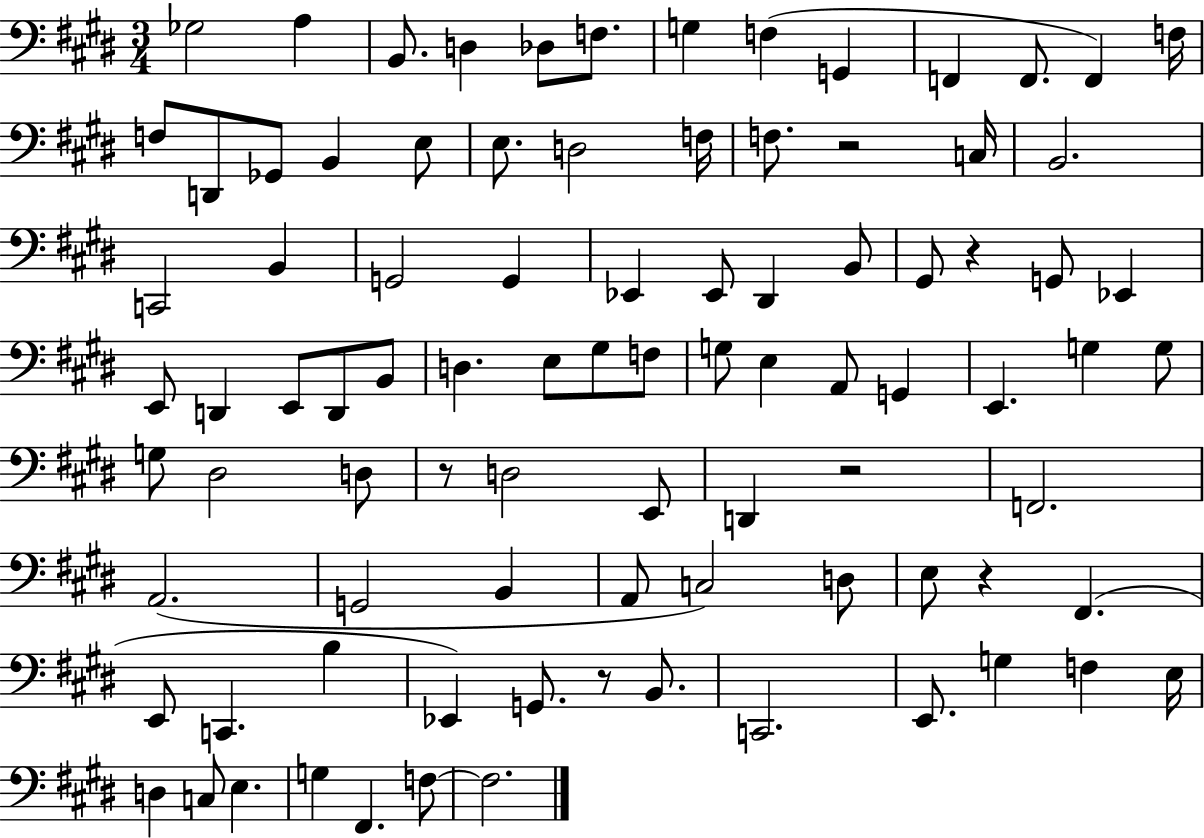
{
  \clef bass
  \numericTimeSignature
  \time 3/4
  \key e \major
  ges2 a4 | b,8. d4 des8 f8. | g4 f4( g,4 | f,4 f,8. f,4) f16 | \break f8 d,8 ges,8 b,4 e8 | e8. d2 f16 | f8. r2 c16 | b,2. | \break c,2 b,4 | g,2 g,4 | ees,4 ees,8 dis,4 b,8 | gis,8 r4 g,8 ees,4 | \break e,8 d,4 e,8 d,8 b,8 | d4. e8 gis8 f8 | g8 e4 a,8 g,4 | e,4. g4 g8 | \break g8 dis2 d8 | r8 d2 e,8 | d,4 r2 | f,2. | \break a,2.( | g,2 b,4 | a,8 c2) d8 | e8 r4 fis,4.( | \break e,8 c,4. b4 | ees,4) g,8. r8 b,8. | c,2. | e,8. g4 f4 e16 | \break d4 c8 e4. | g4 fis,4. f8~ | f2. | \bar "|."
}